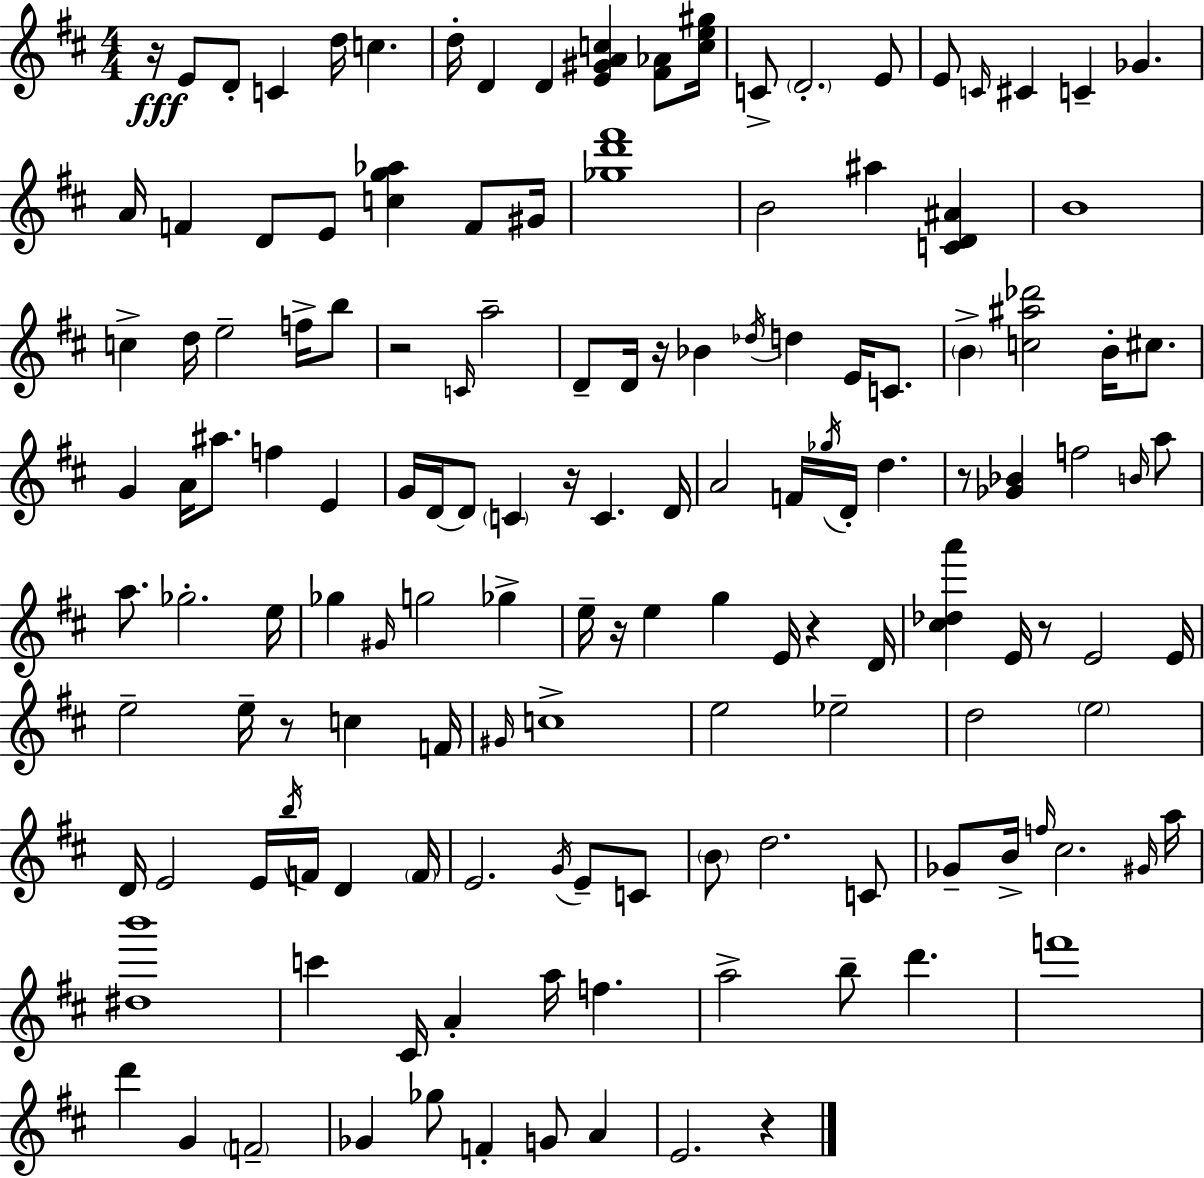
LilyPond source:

{
  \clef treble
  \numericTimeSignature
  \time 4/4
  \key d \major
  r16\fff e'8 d'8-. c'4 d''16 c''4. | d''16-. d'4 d'4 <e' gis' a' c''>4 <fis' aes'>8 <c'' e'' gis''>16 | c'8-> \parenthesize d'2.-. e'8 | e'8 \grace { c'16 } cis'4 c'4-- ges'4. | \break a'16 f'4 d'8 e'8 <c'' g'' aes''>4 f'8 gis'16 | <ges'' d''' fis'''>1 | b'2 ais''4 <c' d' ais'>4 | b'1 | \break c''4-> d''16 e''2-- f''16-> b''8 | r2 \grace { c'16 } a''2-- | d'8-- d'16 r16 bes'4 \acciaccatura { des''16 } d''4 e'16 c'8. | \parenthesize b'4-> <c'' ais'' des'''>2 b'16-. cis''8. | \break g'4 a'16 ais''8. f''4 e'4 | g'16 d'16~ d'8 \parenthesize c'4 r16 c'4. d'16 | a'2 f'16 \acciaccatura { ges''16 } d'16-. d''4. | r8 <ges' bes'>4 f''2 \grace { b'16 } a''8 | \break a''8. ges''2.-. e''16 | ges''4 \grace { gis'16 } g''2 ges''4-> | e''16-- r16 e''4 g''4 e'16 r4 d'16 | <cis'' des'' a'''>4 e'16 r8 e'2 e'16 | \break e''2-- e''16-- r8 c''4 f'16 | \grace { gis'16 } c''1-> | e''2 ees''2-- | d''2 \parenthesize e''2 | \break d'16 e'2 e'16 \acciaccatura { b''16 } f'16 d'4 \parenthesize f'16 | e'2. \acciaccatura { g'16 } e'8-- c'8 | \parenthesize b'8 d''2. c'8 | ges'8-- b'16-> \grace { f''16 } cis''2. \grace { gis'16 } a''16 | \break <dis'' b'''>1 | c'''4 cis'16 a'4-. a''16 f''4. | a''2-> b''8-- d'''4. | f'''1 | \break d'''4 g'4 \parenthesize f'2-- | ges'4 ges''8 f'4-. g'8 a'4 | e'2. r4 | \bar "|."
}